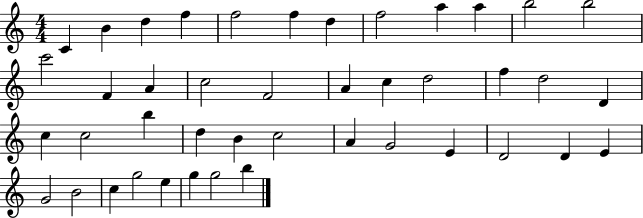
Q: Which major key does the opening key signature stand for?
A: C major